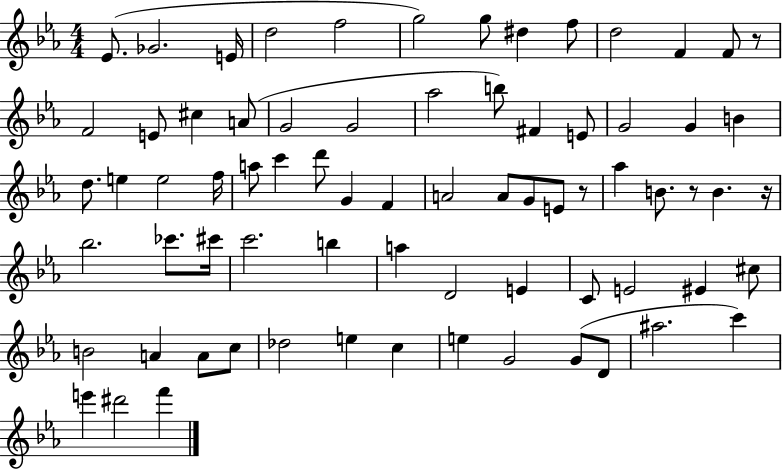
Eb4/e. Gb4/h. E4/s D5/h F5/h G5/h G5/e D#5/q F5/e D5/h F4/q F4/e R/e F4/h E4/e C#5/q A4/e G4/h G4/h Ab5/h B5/e F#4/q E4/e G4/h G4/q B4/q D5/e. E5/q E5/h F5/s A5/e C6/q D6/e G4/q F4/q A4/h A4/e G4/e E4/e R/e Ab5/q B4/e. R/e B4/q. R/s Bb5/h. Cb6/e. C#6/s C6/h. B5/q A5/q D4/h E4/q C4/e E4/h E#4/q C#5/e B4/h A4/q A4/e C5/e Db5/h E5/q C5/q E5/q G4/h G4/e D4/e A#5/h. C6/q E6/q D#6/h F6/q